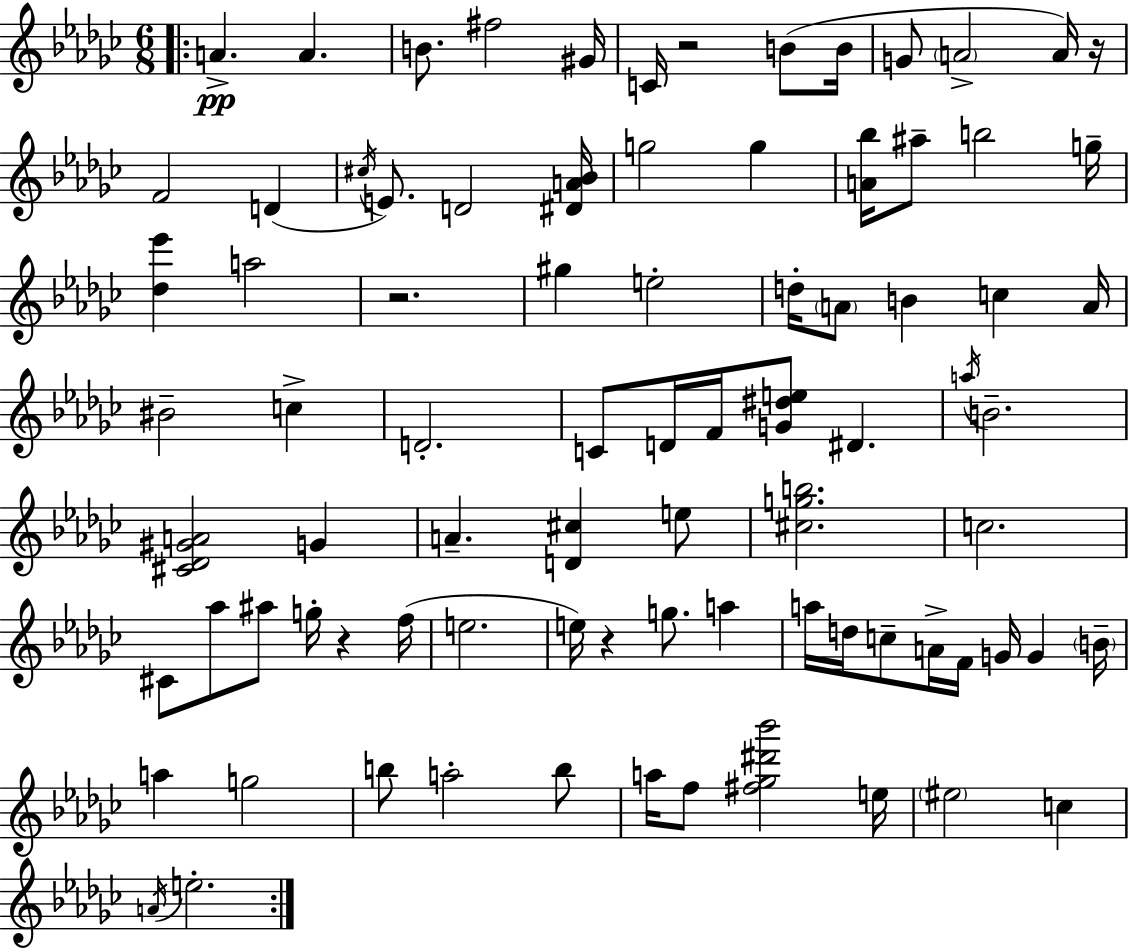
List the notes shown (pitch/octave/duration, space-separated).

A4/q. A4/q. B4/e. F#5/h G#4/s C4/s R/h B4/e B4/s G4/e A4/h A4/s R/s F4/h D4/q {C#5/s} E4/e. D4/h [D#4,A4,Bb4]/s G5/h G5/q [A4,Bb5]/s A#5/e B5/h G5/s [Db5,Eb6]/q A5/h R/h. G#5/q E5/h D5/s A4/e B4/q C5/q A4/s B#4/h C5/q D4/h. C4/e D4/s F4/s [G4,D#5,E5]/e D#4/q. {A5/s} B4/h. [C#4,Db4,G#4,A4]/h G4/q A4/q. [D4,C#5]/q E5/e [C#5,G5,B5]/h. C5/h. C#4/e Ab5/e A#5/e G5/s R/q F5/s E5/h. E5/s R/q G5/e. A5/q A5/s D5/s C5/e A4/s F4/s G4/s G4/q B4/s A5/q G5/h B5/e A5/h B5/e A5/s F5/e [F#5,Gb5,D#6,Bb6]/h E5/s E#5/h C5/q {A4/s} E5/h.